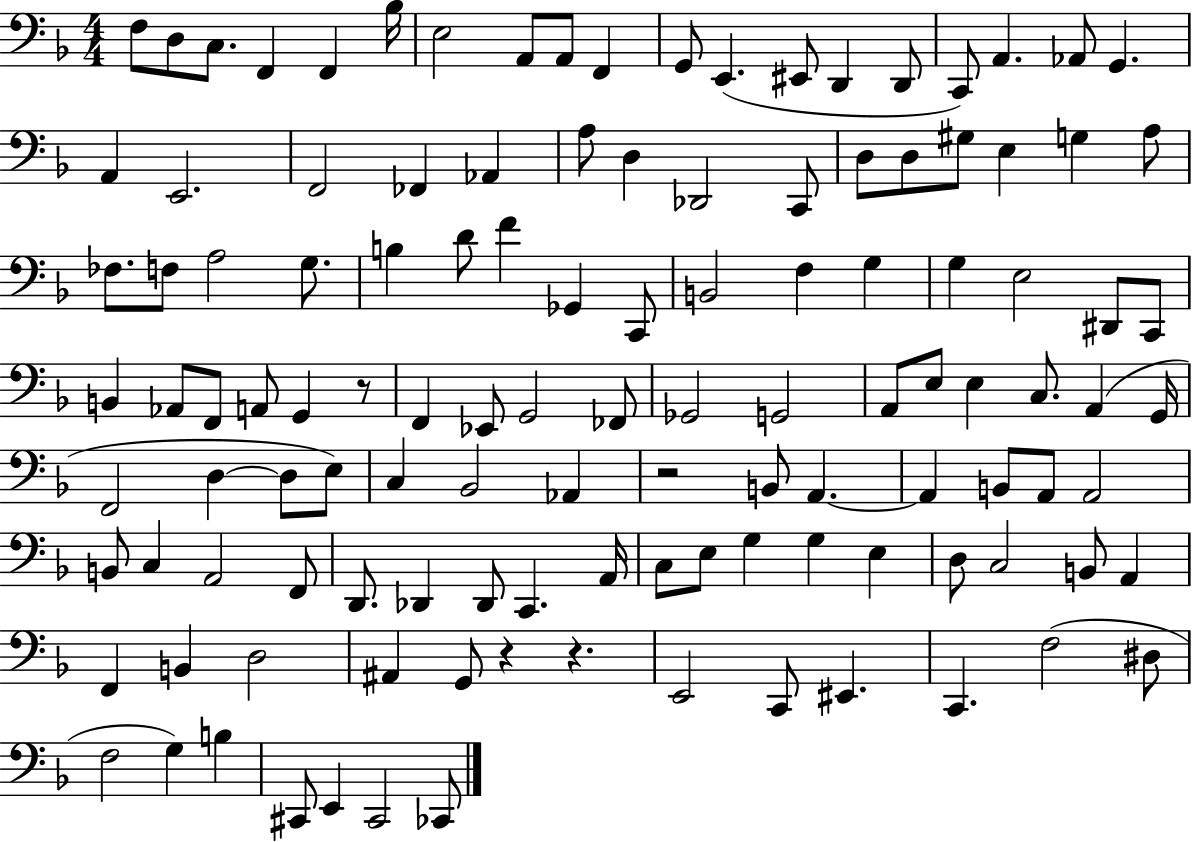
{
  \clef bass
  \numericTimeSignature
  \time 4/4
  \key f \major
  f8 d8 c8. f,4 f,4 bes16 | e2 a,8 a,8 f,4 | g,8 e,4.( eis,8 d,4 d,8 | c,8) a,4. aes,8 g,4. | \break a,4 e,2. | f,2 fes,4 aes,4 | a8 d4 des,2 c,8 | d8 d8 gis8 e4 g4 a8 | \break fes8. f8 a2 g8. | b4 d'8 f'4 ges,4 c,8 | b,2 f4 g4 | g4 e2 dis,8 c,8 | \break b,4 aes,8 f,8 a,8 g,4 r8 | f,4 ees,8 g,2 fes,8 | ges,2 g,2 | a,8 e8 e4 c8. a,4( g,16 | \break f,2 d4~ d8 e8) | c4 bes,2 aes,4 | r2 b,8 a,4.~ | a,4 b,8 a,8 a,2 | \break b,8 c4 a,2 f,8 | d,8. des,4 des,8 c,4. a,16 | c8 e8 g4 g4 e4 | d8 c2 b,8 a,4 | \break f,4 b,4 d2 | ais,4 g,8 r4 r4. | e,2 c,8 eis,4. | c,4. f2( dis8 | \break f2 g4) b4 | cis,8 e,4 cis,2 ces,8 | \bar "|."
}